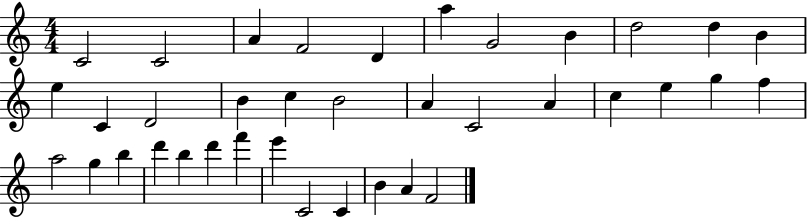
{
  \clef treble
  \numericTimeSignature
  \time 4/4
  \key c \major
  c'2 c'2 | a'4 f'2 d'4 | a''4 g'2 b'4 | d''2 d''4 b'4 | \break e''4 c'4 d'2 | b'4 c''4 b'2 | a'4 c'2 a'4 | c''4 e''4 g''4 f''4 | \break a''2 g''4 b''4 | d'''4 b''4 d'''4 f'''4 | e'''4 c'2 c'4 | b'4 a'4 f'2 | \break \bar "|."
}